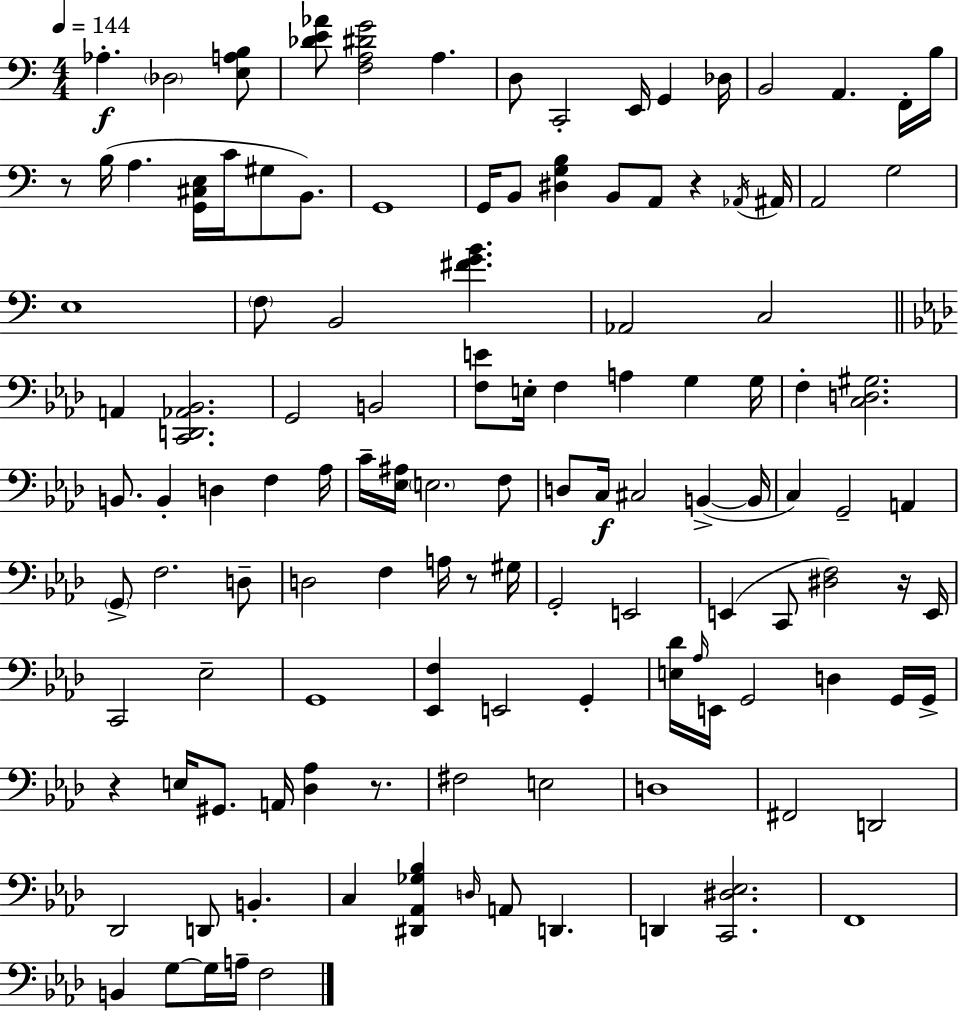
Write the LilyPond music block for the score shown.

{
  \clef bass
  \numericTimeSignature
  \time 4/4
  \key c \major
  \tempo 4 = 144
  aes4.-.\f \parenthesize des2 <e a b>8 | <des' e' aes'>8 <f a dis' g'>2 a4. | d8 c,2-. e,16 g,4 des16 | b,2 a,4. f,16-. b16 | \break r8 b16( a4. <g, cis e>16 c'16 gis8 b,8.) | g,1 | g,16 b,8 <dis g b>4 b,8 a,8 r4 \acciaccatura { aes,16 } ais,16 | a,2 g2 | \break e1 | \parenthesize f8 b,2 <fis' g' b'>4. | aes,2 c2 | \bar "||" \break \key aes \major a,4 <c, d, aes, bes,>2. | g,2 b,2 | <f e'>8 e16-. f4 a4 g4 g16 | f4-. <c d gis>2. | \break b,8. b,4-. d4 f4 aes16 | c'16-- <ees ais>16 \parenthesize e2. f8 | d8 c16\f cis2 b,4->~( b,16 | c4) g,2-- a,4 | \break \parenthesize g,8-> f2. d8-- | d2 f4 a16 r8 gis16 | g,2-. e,2 | e,4( c,8 <dis f>2) r16 e,16 | \break c,2 ees2-- | g,1 | <ees, f>4 e,2 g,4-. | <e des'>16 \grace { aes16 } e,16 g,2 d4 g,16 g,16-> | \break r4 e16 gis,8. a,16 <des aes>4 r8. | fis2 e2 | d1 | fis,2 d,2 | \break des,2 d,8 b,4.-. | c4 <dis, aes, ges bes>4 \grace { d16 } a,8 d,4. | d,4 <c, dis ees>2. | f,1 | \break b,4 g8~ g16 a16-- f2 | \bar "|."
}